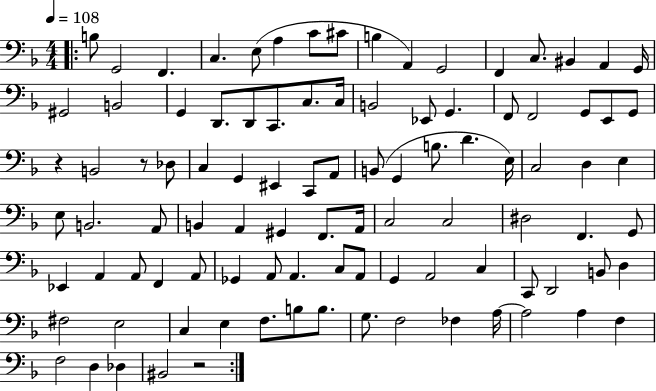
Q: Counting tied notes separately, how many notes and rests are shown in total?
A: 98